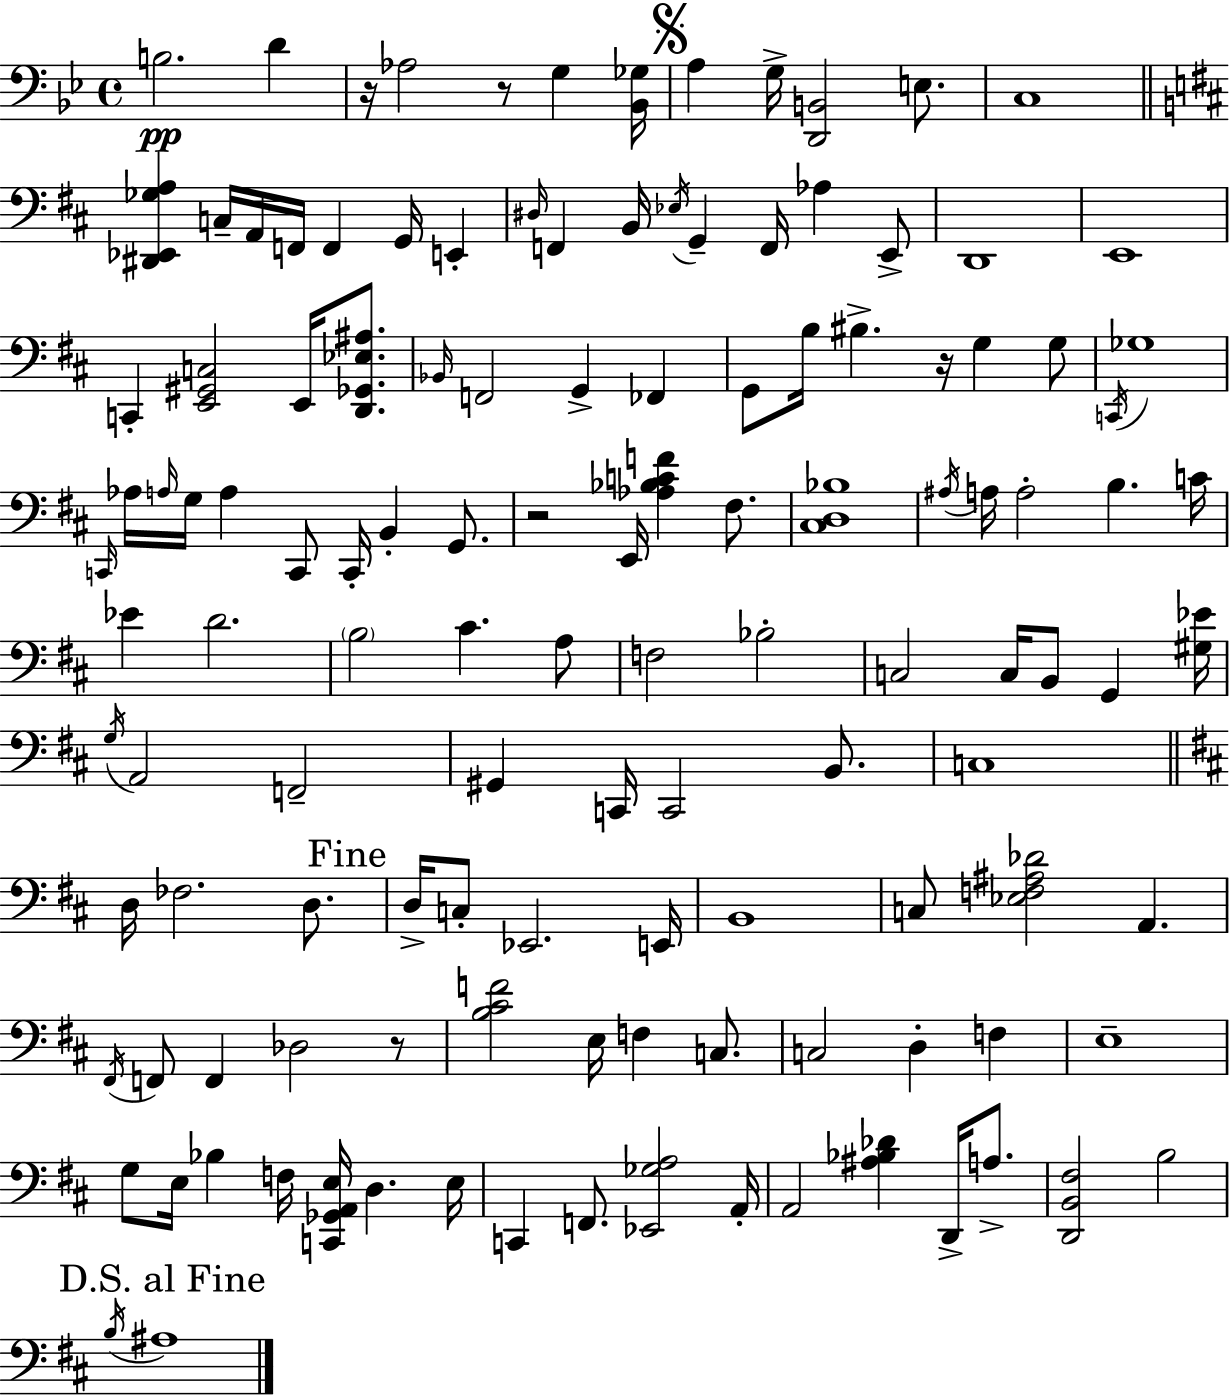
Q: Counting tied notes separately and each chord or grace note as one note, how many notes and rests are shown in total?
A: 127